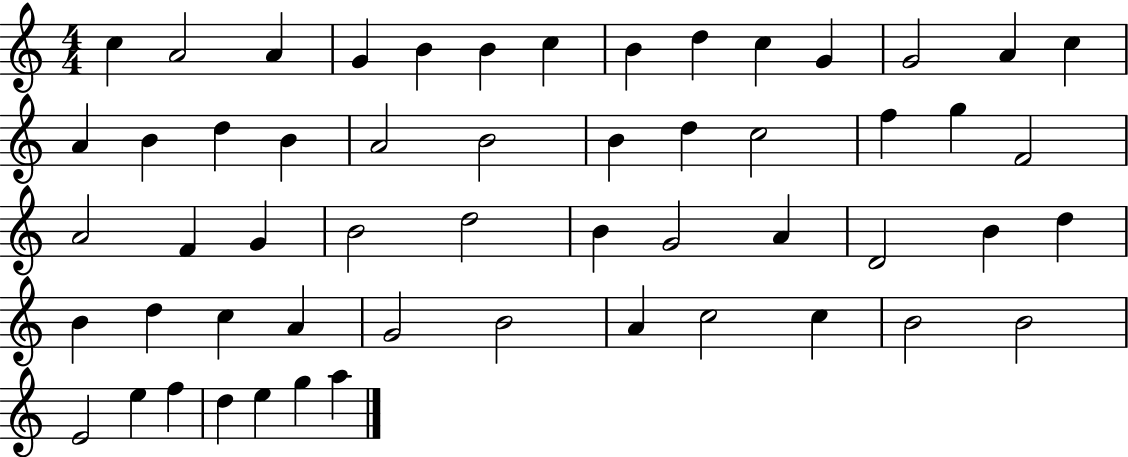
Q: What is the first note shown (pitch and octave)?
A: C5